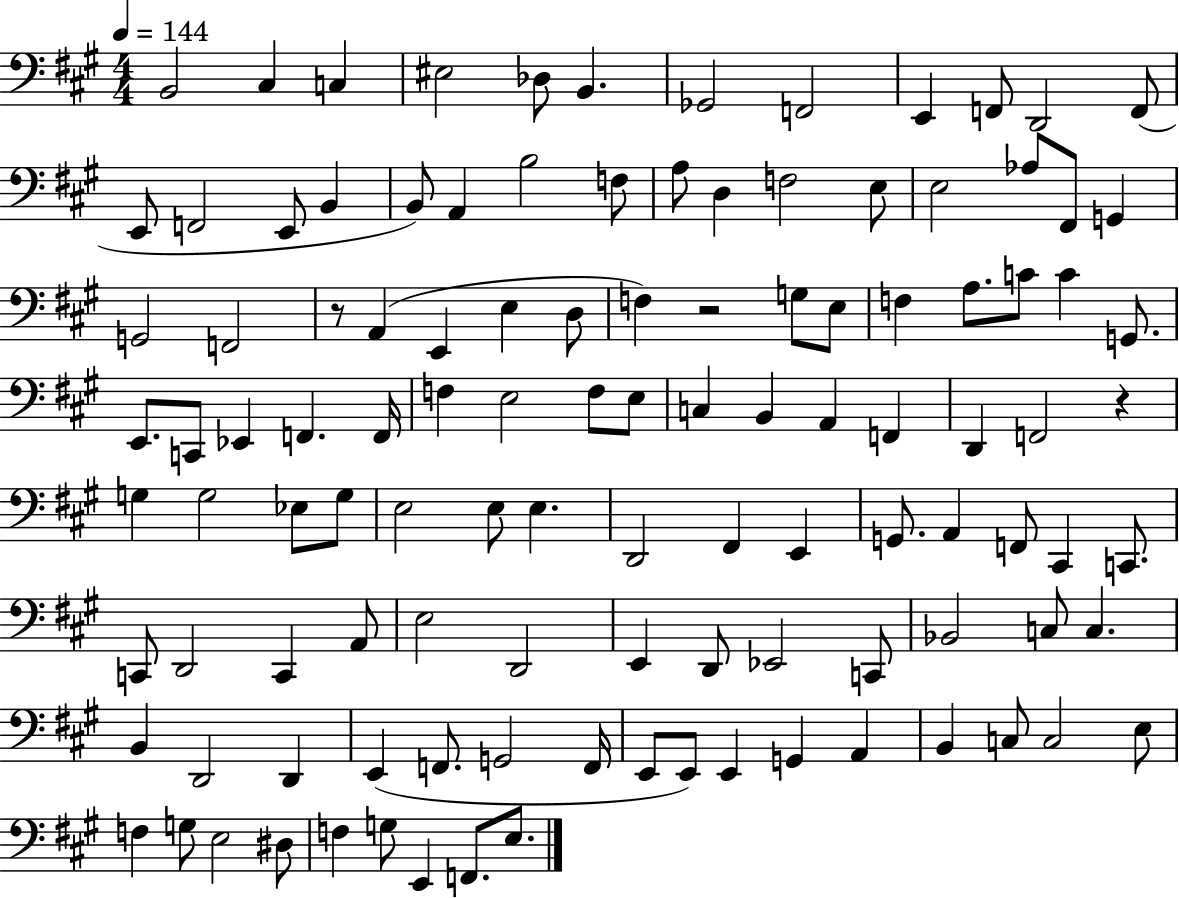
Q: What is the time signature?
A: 4/4